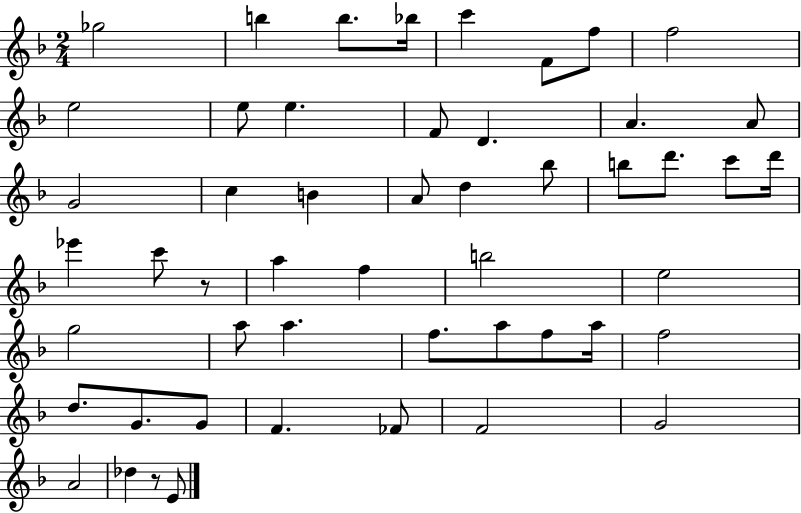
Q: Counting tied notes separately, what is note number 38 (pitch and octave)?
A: A5